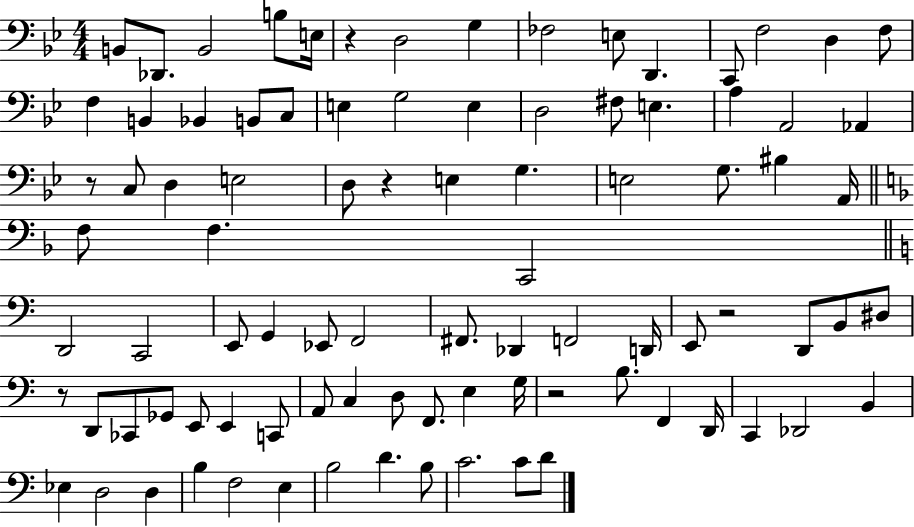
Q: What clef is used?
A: bass